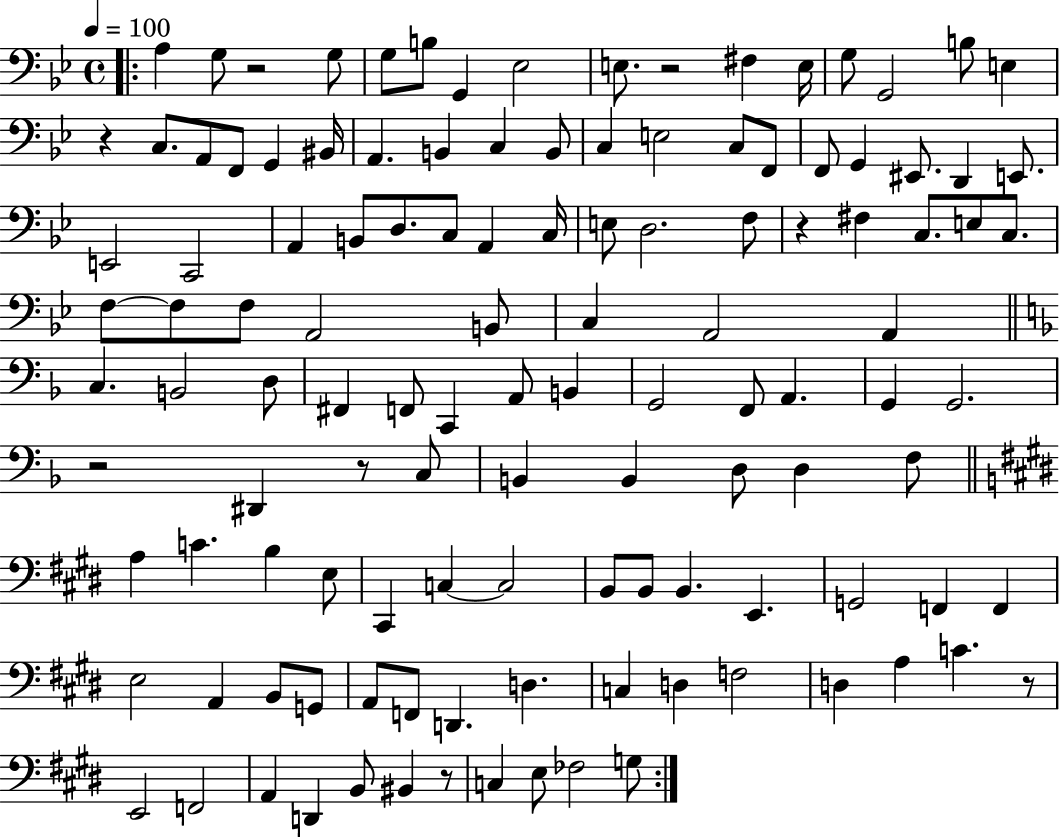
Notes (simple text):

A3/q G3/e R/h G3/e G3/e B3/e G2/q Eb3/h E3/e. R/h F#3/q E3/s G3/e G2/h B3/e E3/q R/q C3/e. A2/e F2/e G2/q B#2/s A2/q. B2/q C3/q B2/e C3/q E3/h C3/e F2/e F2/e G2/q E#2/e. D2/q E2/e. E2/h C2/h A2/q B2/e D3/e. C3/e A2/q C3/s E3/e D3/h. F3/e R/q F#3/q C3/e. E3/e C3/e. F3/e F3/e F3/e A2/h B2/e C3/q A2/h A2/q C3/q. B2/h D3/e F#2/q F2/e C2/q A2/e B2/q G2/h F2/e A2/q. G2/q G2/h. R/h D#2/q R/e C3/e B2/q B2/q D3/e D3/q F3/e A3/q C4/q. B3/q E3/e C#2/q C3/q C3/h B2/e B2/e B2/q. E2/q. G2/h F2/q F2/q E3/h A2/q B2/e G2/e A2/e F2/e D2/q. D3/q. C3/q D3/q F3/h D3/q A3/q C4/q. R/e E2/h F2/h A2/q D2/q B2/e B#2/q R/e C3/q E3/e Fb3/h G3/e